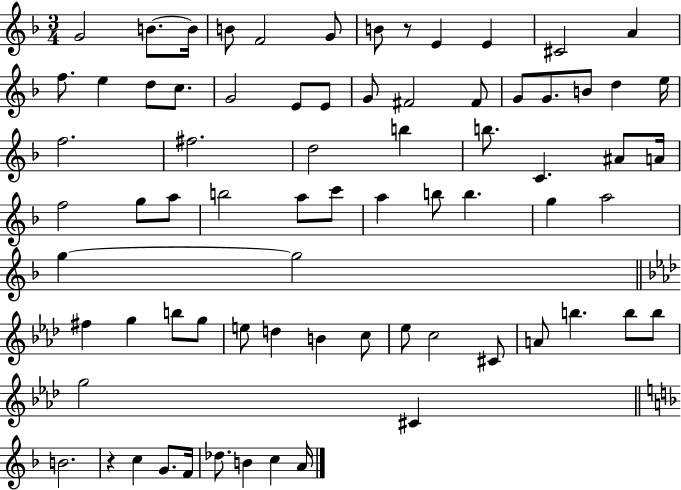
{
  \clef treble
  \numericTimeSignature
  \time 3/4
  \key f \major
  g'2 b'8.~ b'16 | b'8 f'2 g'8 | b'8 r8 e'4 e'4 | cis'2 a'4 | \break f''8. e''4 d''8 c''8. | g'2 e'8 e'8 | g'8 fis'2 fis'8 | g'8 g'8. b'8 d''4 e''16 | \break f''2. | fis''2. | d''2 b''4 | b''8. c'4. ais'8 a'16 | \break f''2 g''8 a''8 | b''2 a''8 c'''8 | a''4 b''8 b''4. | g''4 a''2 | \break g''4~ g''2 | \bar "||" \break \key aes \major fis''4 g''4 b''8 g''8 | e''8 d''4 b'4 c''8 | ees''8 c''2 cis'8 | a'8 b''4. b''8 b''8 | \break g''2 cis'4 | \bar "||" \break \key d \minor b'2. | r4 c''4 g'8. f'16 | des''8. b'4 c''4 a'16 | \bar "|."
}